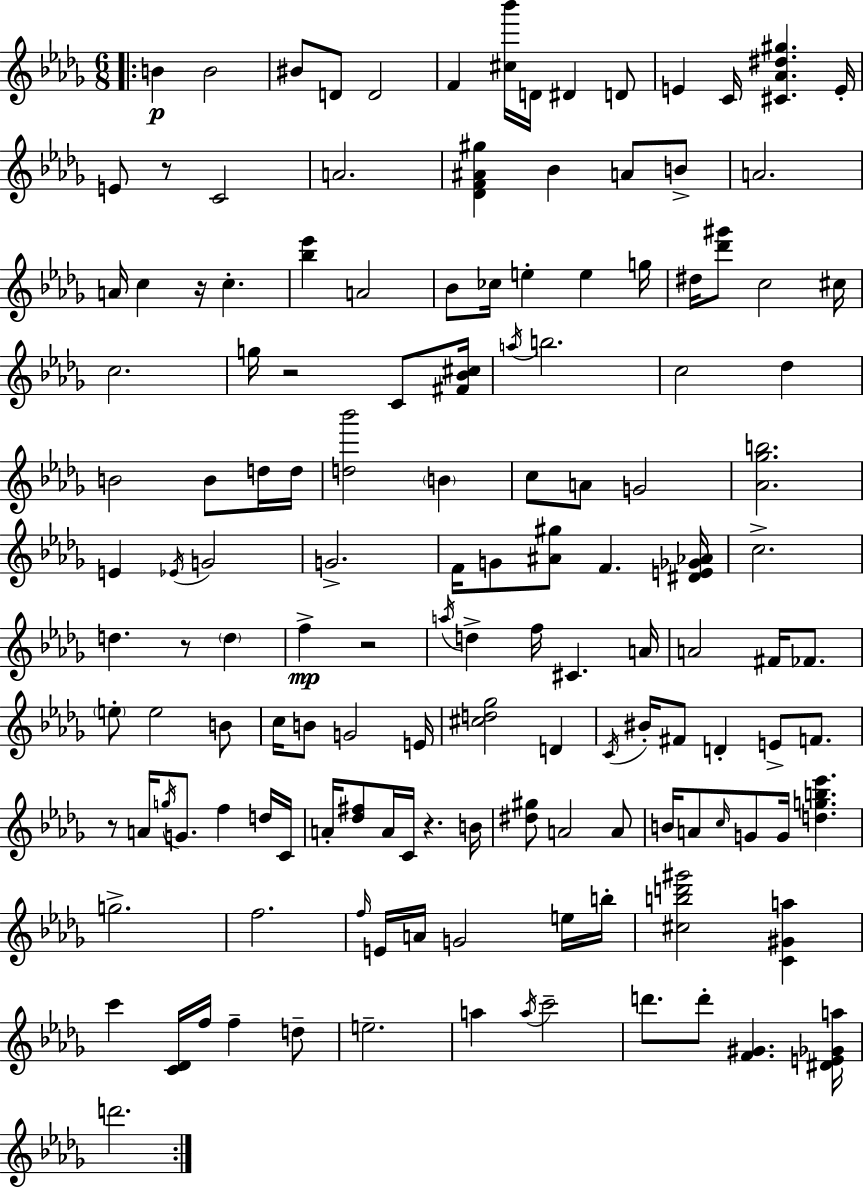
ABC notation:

X:1
T:
M:6/8
L:1/8
K:Bbm
|: !p!=B2 =B4 | ^B =D =D4 | F2 [^cb']/2 =D/2 ^D2 =D | =E2 C/2 [^CA^d^g]3 .=E/2 |
=E z C4 | =A6 | [DF^A^g]2 B2 =A !accent!=B | =A6 |
=A/2 c2 z/2 .c3 | [be']2 =A4 | B _c/2 .=e2 =e2 =g/2 | ^d/2 [_d'^g'] c4 ^c/2 |
c6 | =g/2 z4 C [^FB^c]/2 | {/=a/2} =b6 | c4 d2 |
=B4 =B =d/2 =d/2 | [=db']4 =B2 | c =A =G4 | [Ag=b]6 |
=E2 {/_E/2} =G4 | !accent!=G6 | F/2 =G [^A^g] F3 [^D=E_G_A]/2 | !accent!c6 |
=d3 z =d2 | !mp!!accent!f2 z4 | {/=a/2} !accent!=d2 f/2 ^C3 =A/2 | =A4 ^F/2 _F3/2 |
.=e =e4 =B | c/2 =B =G4 =E/2 | [^c=dg]4 =D2 | {/C/2} .^B/2 ^F .=D2 !accent!=E =F3/2 |
z =A/2 {/=g/2} =G3/2 f2 =d/2 C/2 | .=A/2 [d^f] =A/2 C/2 z3 =B/2 | [^d^g] =A4 =A | =B/2 =A {c/2} =G =G/2 [=d=g=be']3 |
!accent!=g6 | f6 | {f/2} =E/2 =A/2 =G4 =e/2 .=b/2 | [^c=b=d'^g']4 [=C^G=a]2 |
c'2 [CD]/2 f/2 !tenuto!f2 !tenuto!=d | !tenuto!=e6 | =a2 {/=a/2} !tenuto!c'4 | =d'3/2 .=d' [F^G]3 [^D=E_G=a]/2 |
=d'6 :|